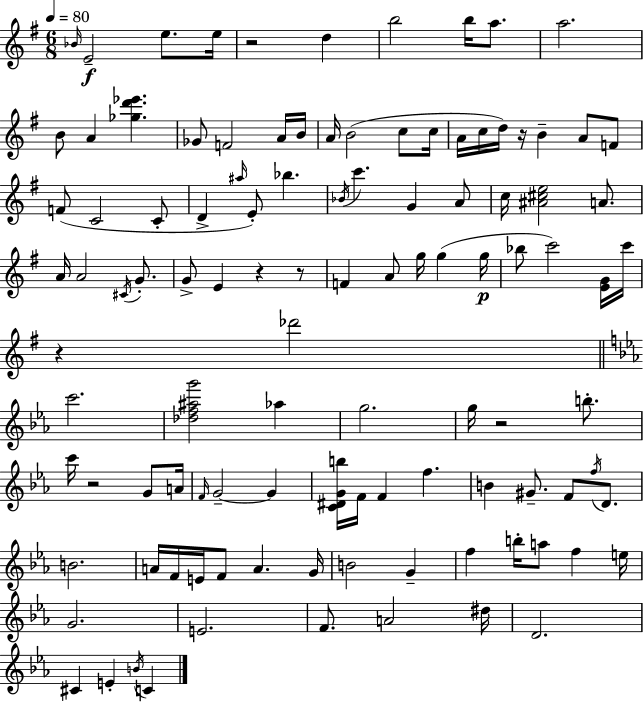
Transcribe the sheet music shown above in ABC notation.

X:1
T:
M:6/8
L:1/8
Q:1/4=80
K:Em
{_B/2} !f!!tenuto!E4 e3/2 e/2 | z4 d2 | b4 b/2 a3/2 | a6 |
B A2 [_gd'_e']3 | _G =F4 A/2 B/2 | A/2 (B4 c c/2 | A/2 c/2 d/2) z/2 !tenuto!B2 A =F |
(=F C4 .C | !accent!D2 {^a/2} .E) _b3 | {/_B/2} c'3 G2 A | c/2 [^A^ce]4 =A3/2 |
A/2 A4 {/^C/2} .G3/2 | !accent!G E2 z2 z | =F2 A g/2 (g2 !p!g/2 | _b c'4) [EG]/2 c'/2 |
z2 _d'4 ||
K:Eb
c'6 | [_df^ag']4 _a2 | g6 | g/2 z4 .=b3/2 |
c'/2 z4 G =A/2 | {F/2} !tenuto!G4- G2 | [C^DG=b]/2 F/2 F2 f3 | =B2 !tenuto!^G3/2 F {/f/2} D3/2 |
=B6 | =A/2 F/2 =E/2 F =A3 G/2 | =B4 !tenuto!G2 | f2 .=b/2 =a f2 =e/2 |
G6 | =E6 | F3/2 =A4 ^d/2 | D6 |
^C2 .=E2 {/=B/2} =C2 |]